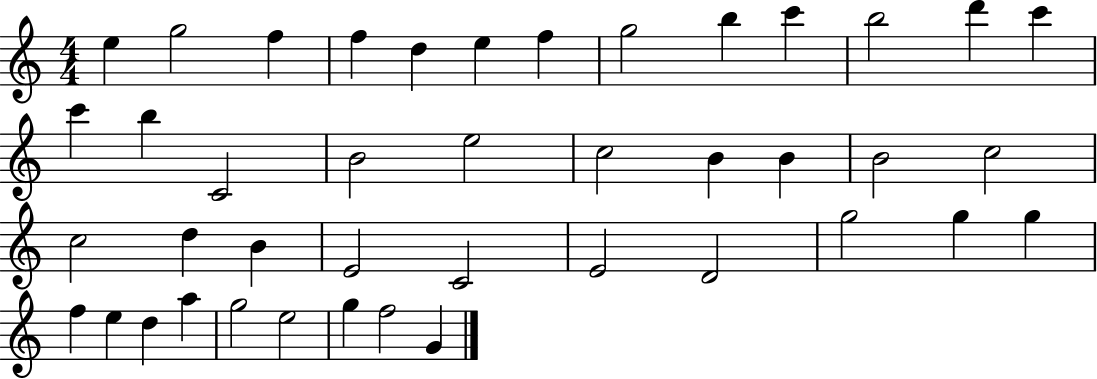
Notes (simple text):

E5/q G5/h F5/q F5/q D5/q E5/q F5/q G5/h B5/q C6/q B5/h D6/q C6/q C6/q B5/q C4/h B4/h E5/h C5/h B4/q B4/q B4/h C5/h C5/h D5/q B4/q E4/h C4/h E4/h D4/h G5/h G5/q G5/q F5/q E5/q D5/q A5/q G5/h E5/h G5/q F5/h G4/q